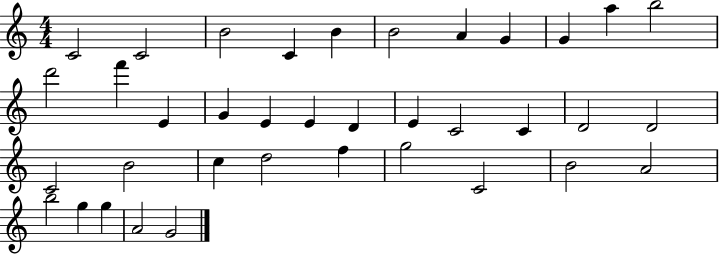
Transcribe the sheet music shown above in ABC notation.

X:1
T:
M:4/4
L:1/8
K:C
C4 C4 | B4 C2 B2 | B4 A2 G2 | G2 a2 b4 |
d'4 f'2 E2 | G2 E2 E2 D2 | E2 C4 C2 | D4 D4 |
C4 B4 | c2 d4 f2 | g4 C4 | B4 A4 |
b4 g2 g2 | A4 G4 |]